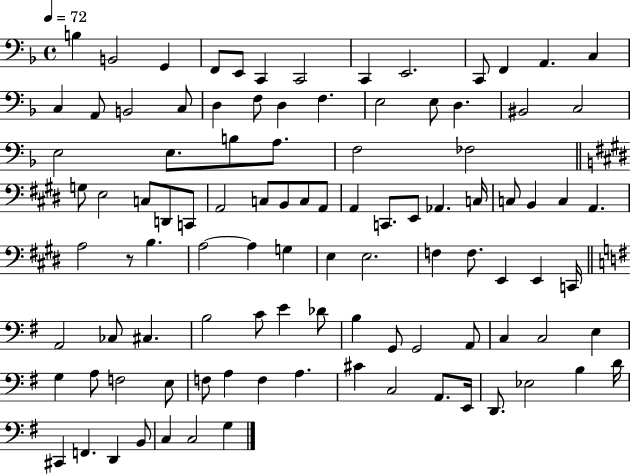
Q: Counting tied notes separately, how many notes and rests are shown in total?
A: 101